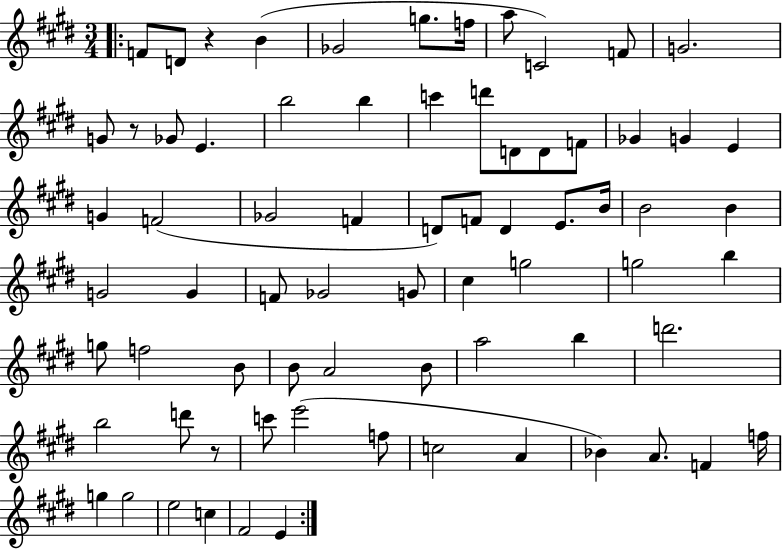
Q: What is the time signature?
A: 3/4